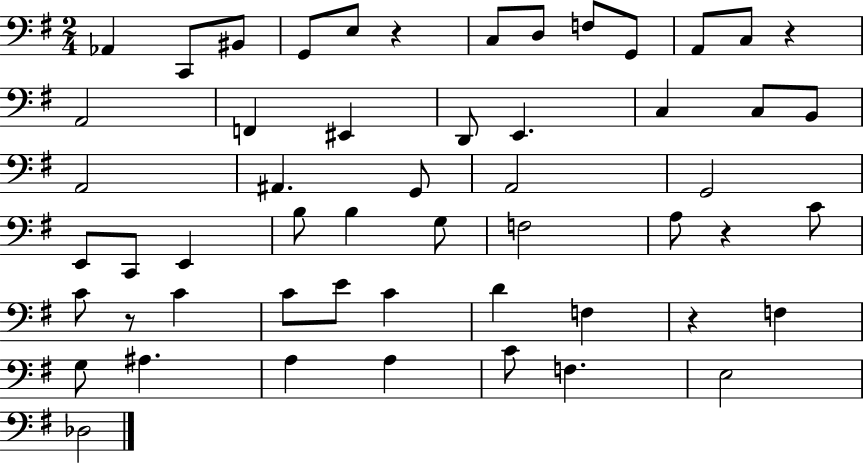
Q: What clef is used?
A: bass